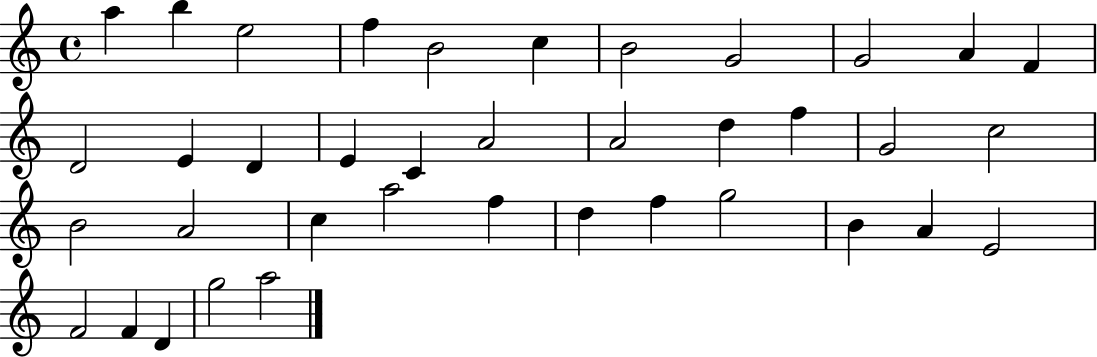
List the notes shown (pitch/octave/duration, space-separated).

A5/q B5/q E5/h F5/q B4/h C5/q B4/h G4/h G4/h A4/q F4/q D4/h E4/q D4/q E4/q C4/q A4/h A4/h D5/q F5/q G4/h C5/h B4/h A4/h C5/q A5/h F5/q D5/q F5/q G5/h B4/q A4/q E4/h F4/h F4/q D4/q G5/h A5/h